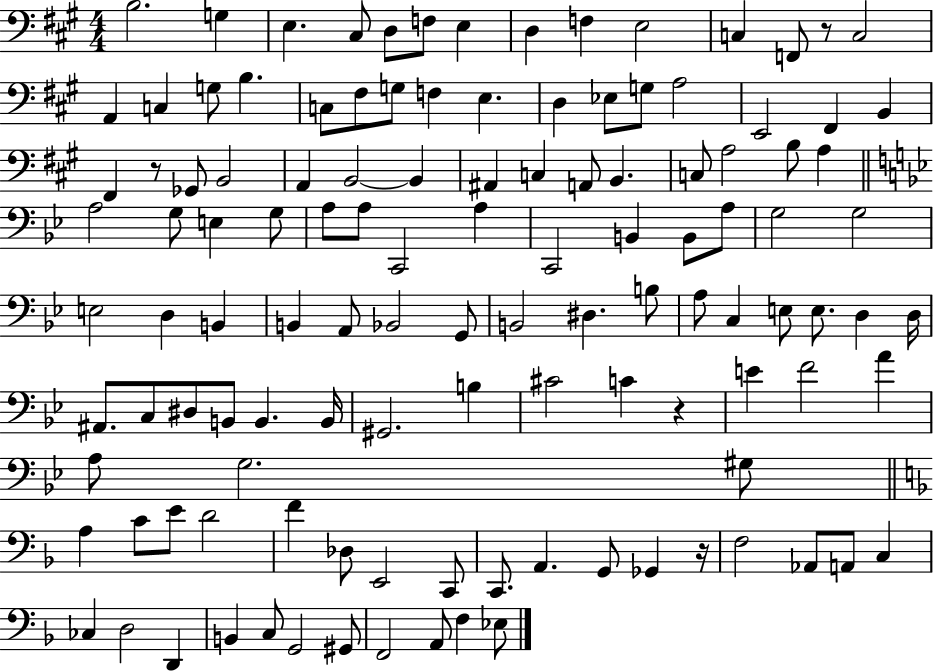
X:1
T:
M:4/4
L:1/8
K:A clef=bass
B,6 =G,2 | E,3 C, D, =F, E,2 | D,2 =F,2 E,4 | =C,2 =F,, z =C,4 |
A,,2 =C,2 =G, B,3 | =C, F, =G, =F,2 E,3 | D,2 _E, =G, A,4 | E,,4 F,,2 B,,2 |
F,,2 z _G,, B,,4 | A,,2 B,,4- B,,2 | ^A,,2 =C,2 =A,, B,,3 | =C, A,4 B, A,2 ||
K:Gm clef=bass
A,4 G, =E,2 G, | A, A, C,,4 A,2 | C,,4 =B,,2 =B,, A, | G,4 G,4 |
=E,4 D,2 =B,,2 | =B,,2 A,, _B,,4 G,, | =B,,4 ^D,3 =B, | A, C,2 =E, =E,3/2 D,2 D,/2 |
^A,,3/2 C, ^D, =B,, =B,,3 =B,,/2 | ^G,,6 =B,2 | ^C4 =C2 z2 | =E2 F4 A2 |
A, G,6 ^G, ||
K:F clef=bass
A,2 C E D4 | F2 _D, E,,4 C,, | C,,3/2 A,,3 G,, _G,,2 z/2 | F,4 _A,, =A,, C,2 |
_C,2 D,4 D,,2 | =B,,2 C, G,,4 ^G,, | F,,4 A,, F,2 _E, |]